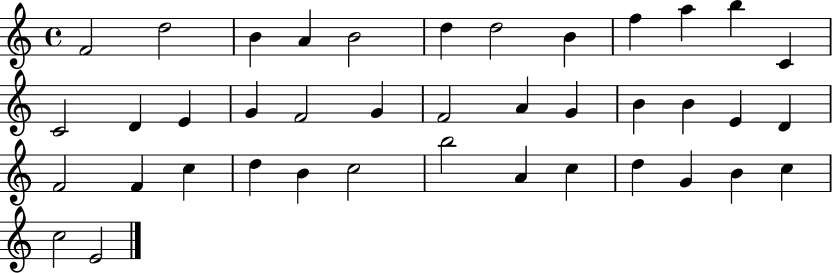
X:1
T:
M:C
L:1/8
K:C
F4 d4 | B2 A2 B4 | d2 d4 B2 | f2 a2 b2 C2 |
C4 D2 E2 | G2 F4 G2 | F4 A2 G2 | B2 B2 E2 D2 |
F4 F2 c2 | d2 B2 c4 | b4 A2 c2 | d2 G2 B2 c2 |
c4 E4 |]